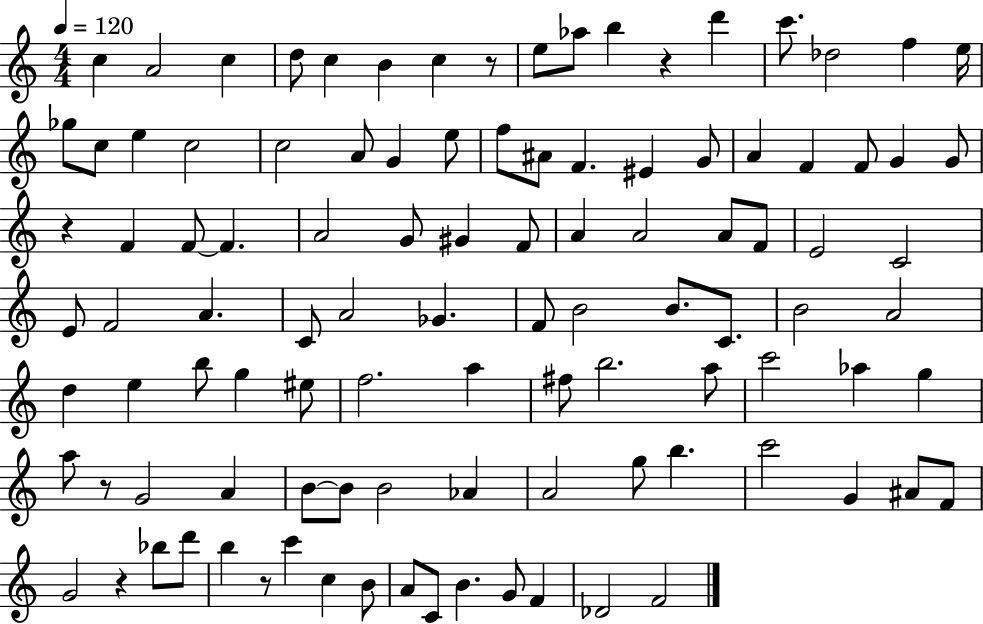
{
  \clef treble
  \numericTimeSignature
  \time 4/4
  \key c \major
  \tempo 4 = 120
  c''4 a'2 c''4 | d''8 c''4 b'4 c''4 r8 | e''8 aes''8 b''4 r4 d'''4 | c'''8. des''2 f''4 e''16 | \break ges''8 c''8 e''4 c''2 | c''2 a'8 g'4 e''8 | f''8 ais'8 f'4. eis'4 g'8 | a'4 f'4 f'8 g'4 g'8 | \break r4 f'4 f'8~ f'4. | a'2 g'8 gis'4 f'8 | a'4 a'2 a'8 f'8 | e'2 c'2 | \break e'8 f'2 a'4. | c'8 a'2 ges'4. | f'8 b'2 b'8. c'8. | b'2 a'2 | \break d''4 e''4 b''8 g''4 eis''8 | f''2. a''4 | fis''8 b''2. a''8 | c'''2 aes''4 g''4 | \break a''8 r8 g'2 a'4 | b'8~ b'8 b'2 aes'4 | a'2 g''8 b''4. | c'''2 g'4 ais'8 f'8 | \break g'2 r4 bes''8 d'''8 | b''4 r8 c'''4 c''4 b'8 | a'8 c'8 b'4. g'8 f'4 | des'2 f'2 | \break \bar "|."
}